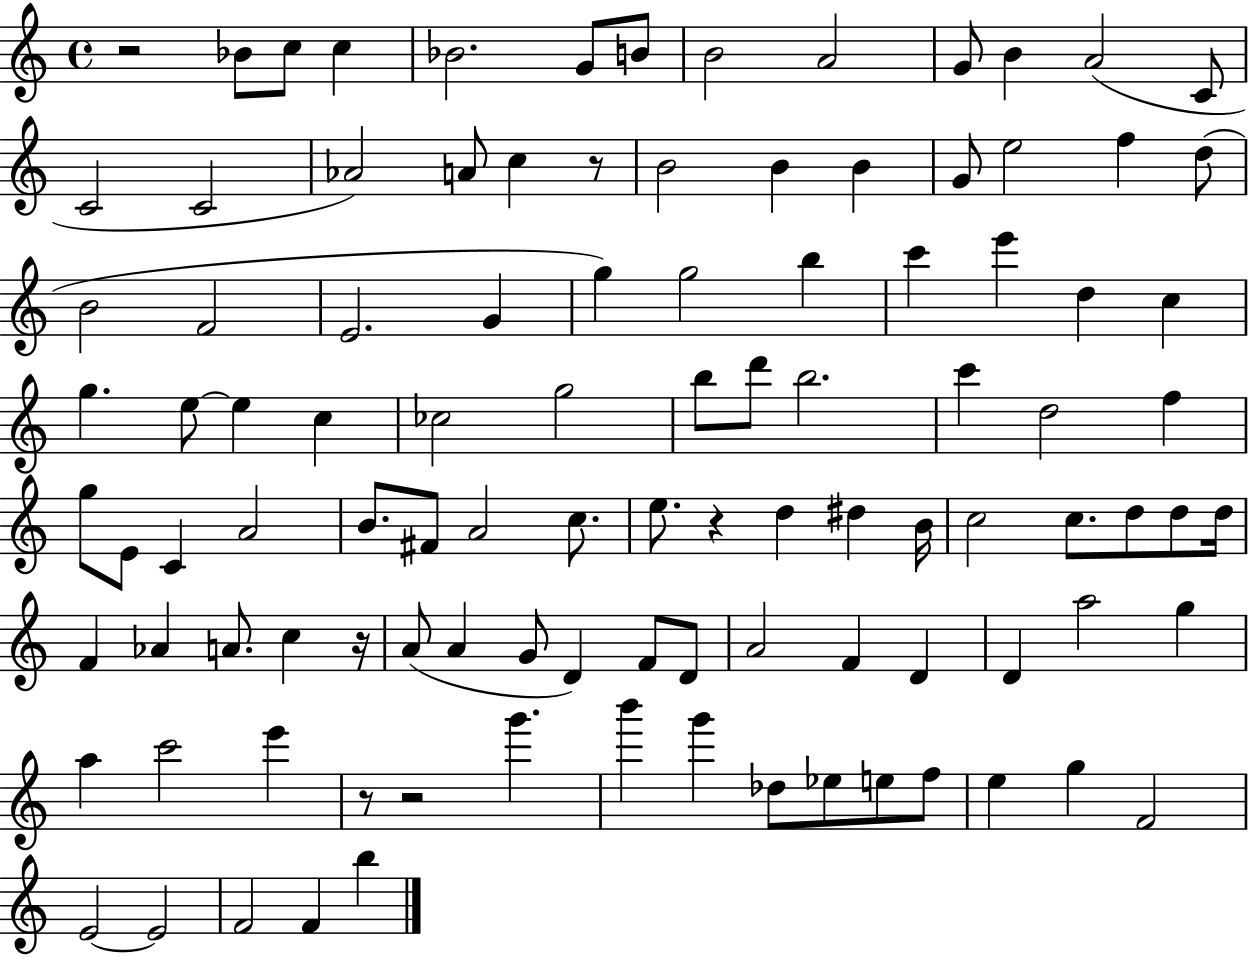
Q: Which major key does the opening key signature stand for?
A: C major